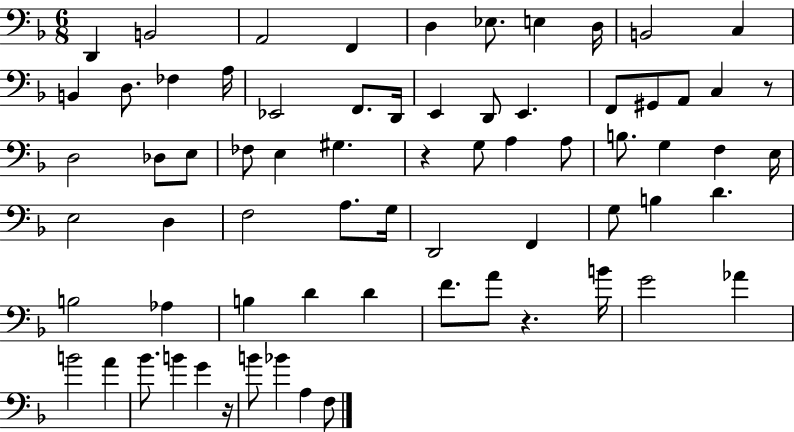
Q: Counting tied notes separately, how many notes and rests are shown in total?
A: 70